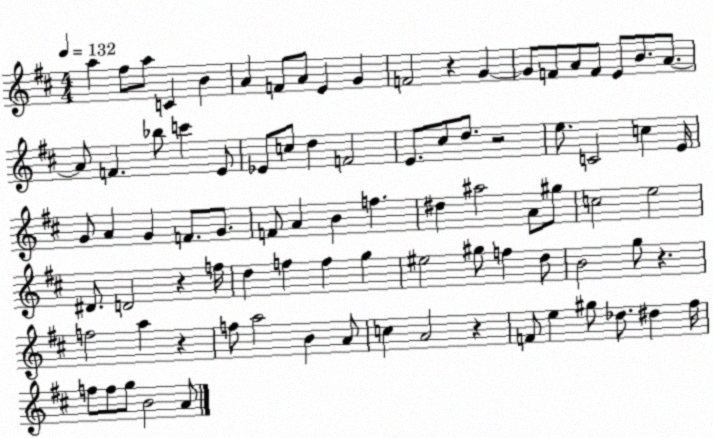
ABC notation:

X:1
T:
M:4/4
L:1/8
Q:1/4=132
K:D
a2 f a =C2 B2 | A2 =F A E2 G2 | =F4 z2 G2- | G =F A =F E B3/2 A3/2- |
A =F3 _b =c'2 E | _E =c d2 =F4 | E3/2 c d3/2 z4 | e3/2 =C4 =c2 E/2 |
G A2 G2 =F3/2 G3/2 | =F A2 B2 =f3 | ^d2 ^a4 =A ^g | =c4 e4 |
^D3/2 =D4 z2 =f/2 | d2 =f2 =f2 g2 | ^e4 ^g =f2 d | B4 g z3 |
=f4 a2 z2 | =f a4 B2 A | =c2 A4 z2 | =F e2 ^g _d3/2 ^d2 ^f/2 |
=f =f g B4 A |]